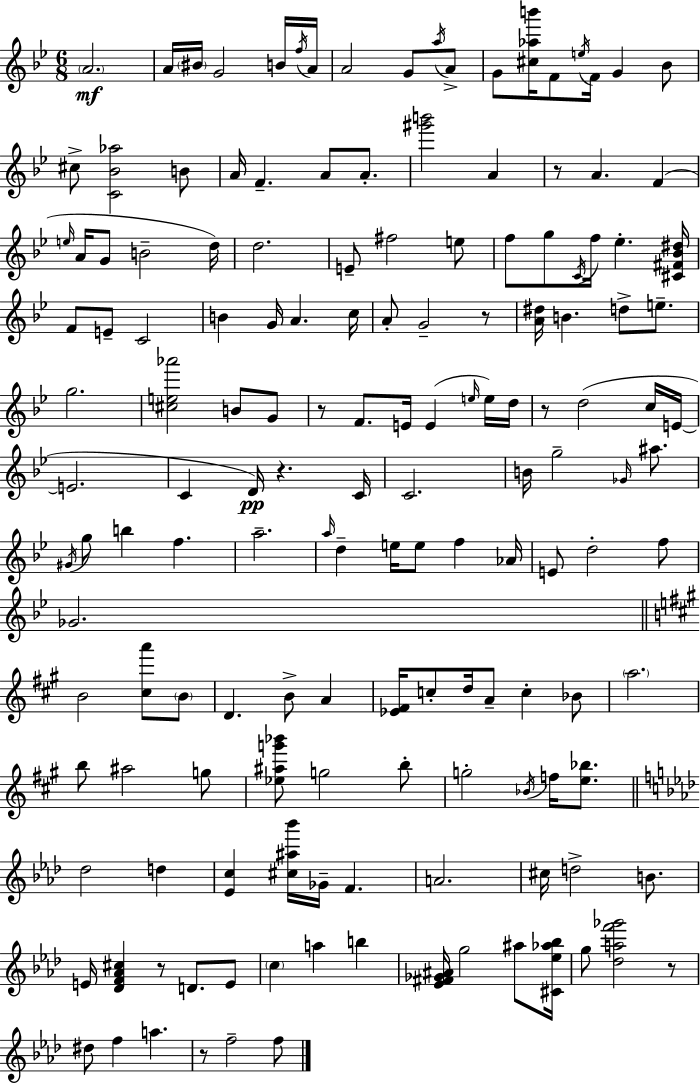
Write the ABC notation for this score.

X:1
T:
M:6/8
L:1/8
K:Bb
!mf!A6 | A/2 ^B/2 G4 =B/2 {/f/2} A/2 | A4 G {/a/2} !accent!A | G [^c_a=b']/2 F {/=e/2} F/2 G2 _B |
!accent!^c [=CB_a]4 =B | A/2 !tenuto!F3 A .A3/2 | [^g'=b']4 A2 | z A3 (F2 |
{=e/2} A/2 G !tenuto!=B4 d/2) | d6 | !tenuto!=E ^f4 =e | f g {/C/2} f/2 .e3 [^C^FB^d]/2 |
F !tenuto!=E C4 | =B2 G/2 A3 c/2 | .A !tenuto!G4 z | [A^d]/2 =B3 !accent!=d !tenuto!=e3/2 |
g6 | [^c=e_a']4 =B G | z F3/2 =E/2 (=E2 {=e/2} =e/2) d/2 | z (d4 c/2 =E/2- |
=E6 | C2 !pp!D/2) z3 C/2 | C6 | =B/2 !tenuto!g4 {_G/2} ^a3/2 |
{/^G/2} =g =b2 f3 | !tenuto!a6 | {a/2} !tenuto!d2 =e/2 =e f2 _A/2 | =E .d4 f |
_G6 ||
K:A
B4 [ca'] B | D3 !accent!B A2 | [_EF]/2 .=c d/2 !tenuto!A .=c2 _B | a6 |
b ^a4 =g | [_e^a=g'_b'] =g4 .=b | .=g4 {/_B/2} =f/2 [e_b]3/2 ||
K:Fm
d4 =d2 | [Ec]2 [^c^ab']/2 !tenuto!_G/2 F3 | =A6 | ^c/2 !accent!=d4 =B3/2 |
=E/2 [DFA^c]2 z =D3/2 =E | c2 =a2 =b2 | [E^F_G^A]/2 =g4 ^a [^Ce_ab]/2 | g [d=af'_g']4 z |
^d f2 =a3 | z !tenuto!f4 f |]